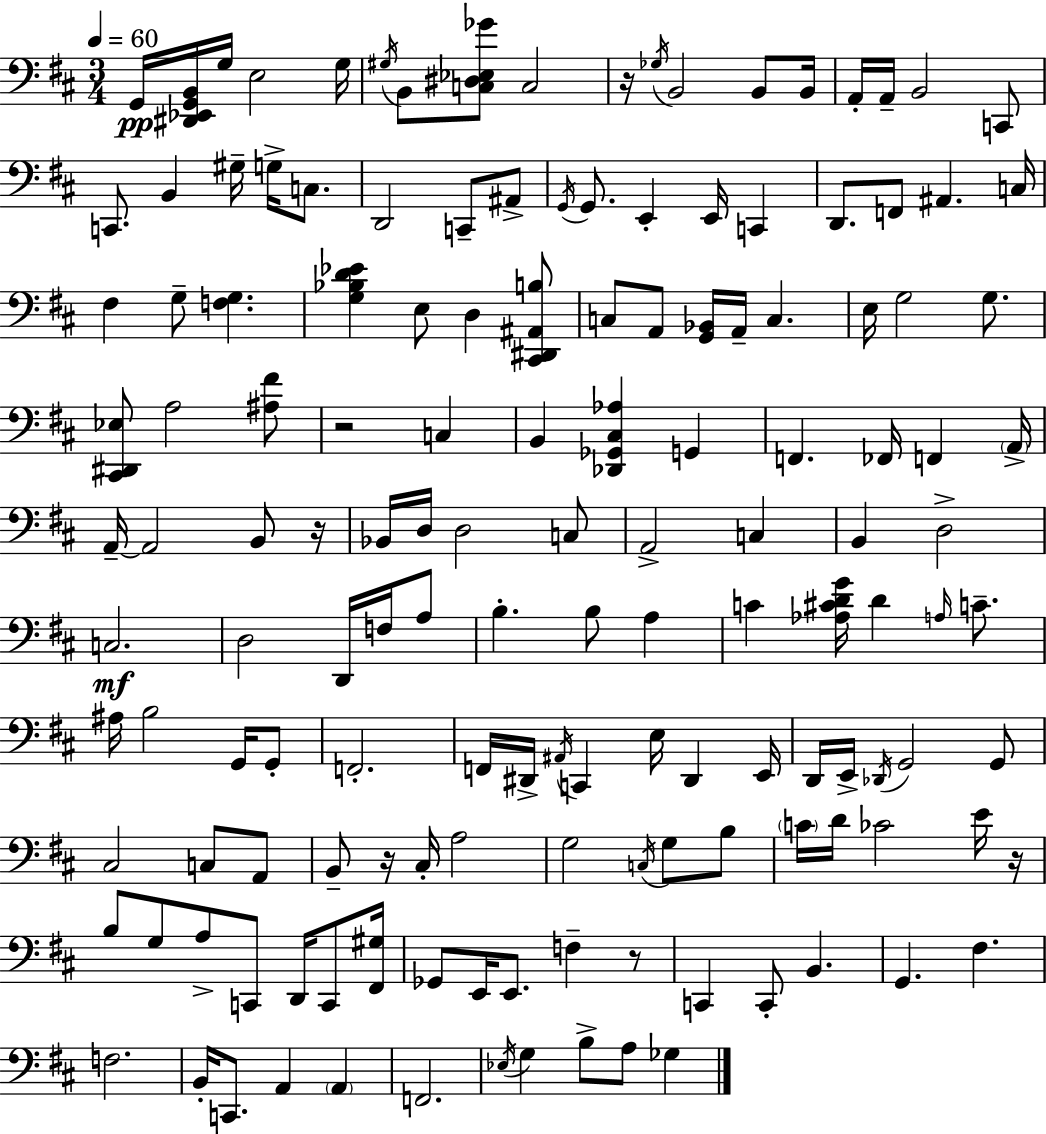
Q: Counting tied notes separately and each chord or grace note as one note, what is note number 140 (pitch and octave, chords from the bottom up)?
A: B3